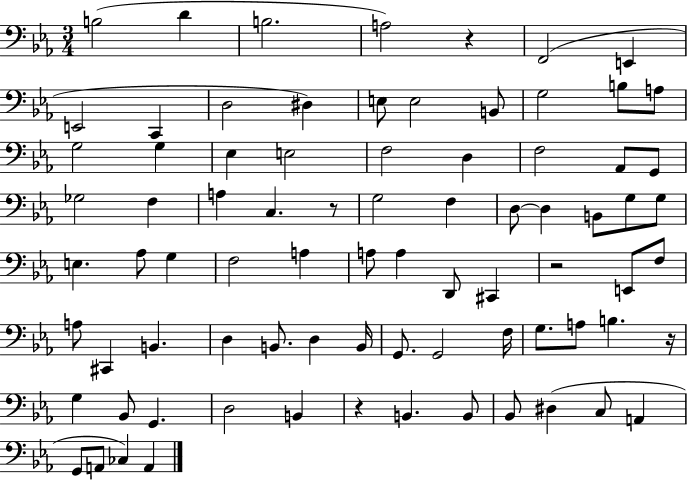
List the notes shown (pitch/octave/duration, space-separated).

B3/h D4/q B3/h. A3/h R/q F2/h E2/q E2/h C2/q D3/h D#3/q E3/e E3/h B2/e G3/h B3/e A3/e G3/h G3/q Eb3/q E3/h F3/h D3/q F3/h Ab2/e G2/e Gb3/h F3/q A3/q C3/q. R/e G3/h F3/q D3/e D3/q B2/e G3/e G3/e E3/q. Ab3/e G3/q F3/h A3/q A3/e A3/q D2/e C#2/q R/h E2/e F3/e A3/e C#2/q B2/q. D3/q B2/e. D3/q B2/s G2/e. G2/h F3/s G3/e. A3/e B3/q. R/s G3/q Bb2/e G2/q. D3/h B2/q R/q B2/q. B2/e Bb2/e D#3/q C3/e A2/q G2/e A2/e Cb3/q A2/q